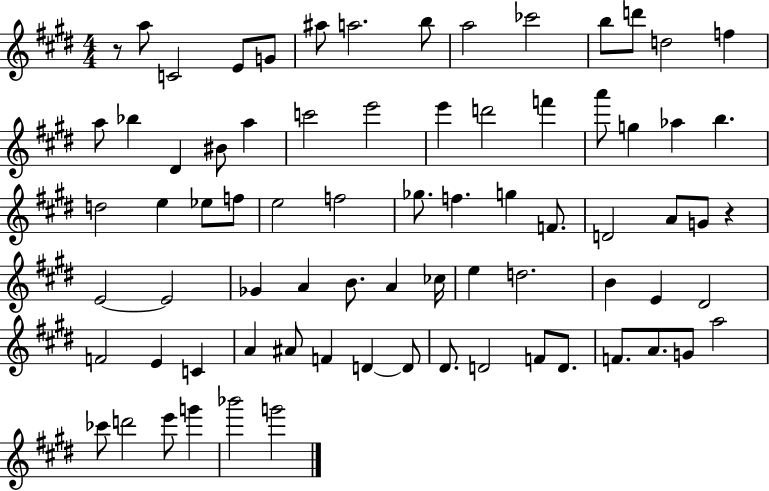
{
  \clef treble
  \numericTimeSignature
  \time 4/4
  \key e \major
  r8 a''8 c'2 e'8 g'8 | ais''8 a''2. b''8 | a''2 ces'''2 | b''8 d'''8 d''2 f''4 | \break a''8 bes''4 dis'4 bis'8 a''4 | c'''2 e'''2 | e'''4 d'''2 f'''4 | a'''8 g''4 aes''4 b''4. | \break d''2 e''4 ees''8 f''8 | e''2 f''2 | ges''8. f''4. g''4 f'8. | d'2 a'8 g'8 r4 | \break e'2~ e'2 | ges'4 a'4 b'8. a'4 ces''16 | e''4 d''2. | b'4 e'4 dis'2 | \break f'2 e'4 c'4 | a'4 ais'8 f'4 d'4~ d'8 | dis'8. d'2 f'8 d'8. | f'8. a'8. g'8 a''2 | \break ces'''8 d'''2 e'''8 g'''4 | bes'''2 g'''2 | \bar "|."
}